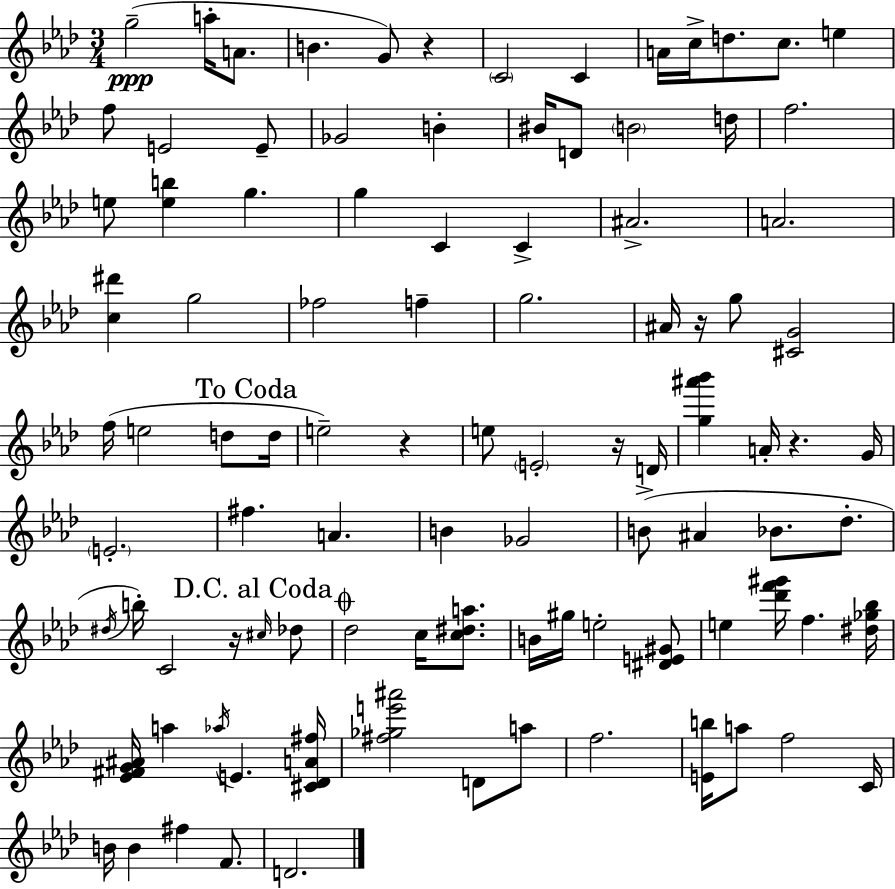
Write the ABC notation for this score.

X:1
T:
M:3/4
L:1/8
K:Fm
(!ppp!!tenuto!g4 .=a/2 =A3/2 | =B3 G) z2 | C4 C2 | =A/2 !accent!c/2 =d3/2 c3/2 =e2 |
f =E4 !tenuto!=E | _G4 .=B2 | ^B/2 =D =B4 =d/2 | f6 |
=e [=e=b]2 g3 | g2 C2 !accent!C2 | !accent!^A6 | =A6 |
[c^d']2 g4 | _f4 !tenuto!=f2 | g6 | ^A/2 z/2 g [^CG]4 |
(f/2 =e4 =d =d/2 "^To Coda"| !tenuto!=e4) z2 | =e .=E4 z/2 =D/2 | [g^a'b']2 .=A/2 z3 G/2 |
.=E6 | ^f3 =A3 | =B2 _G4 | (!accent!=B ^A2 _B3/2 .d3/2 |
{/^d/2} .=b/2) C4 z/2 {^c/2} _d "^D.C. al Coda"| !coda!d4 c/2 [c^d=a]3/2 | =B/2 ^g/2 .=e4 [^D=E^G] | =e2 [d'f'^g']/2 f3 [^d_gb]/2 |
[E^FG^A]/2 =a2 {/_a/2} =E3 [^CD=A^f]/2 | [^f_g=e'^a']4 =D =a | f6 | [=E=b]/2 =a f4 C/2 |
=B/2 =B2 ^f2 =F3/2 | =D6 |]